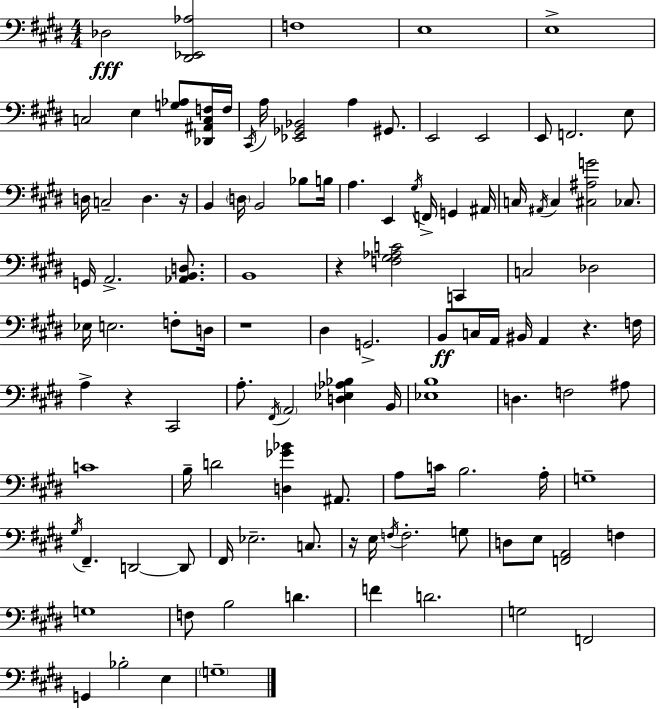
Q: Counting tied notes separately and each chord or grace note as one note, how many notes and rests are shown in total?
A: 113